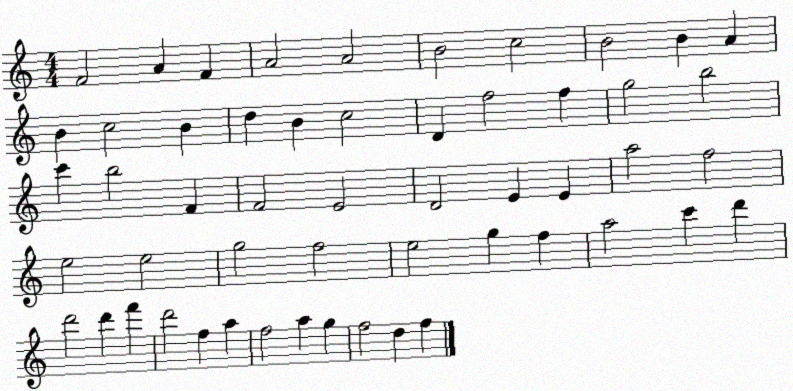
X:1
T:
M:4/4
L:1/8
K:C
F4 A2 F2 | A4 A4 | B4 c4 | B4 B2 A2 |
B2 c4 B2 | d2 B2 c4 | D2 f4 f2 | g4 b4 |
c'2 b4 F2 | F4 E4 | D4 E2 E2 | a4 f4 |
e4 e4 | g4 f4 | e4 g2 f2 | a4 c'2 d'2 |
d'4 d'2 f'2 | d'4 f2 a2 | f4 a2 g2 | f4 d2 f2 |]